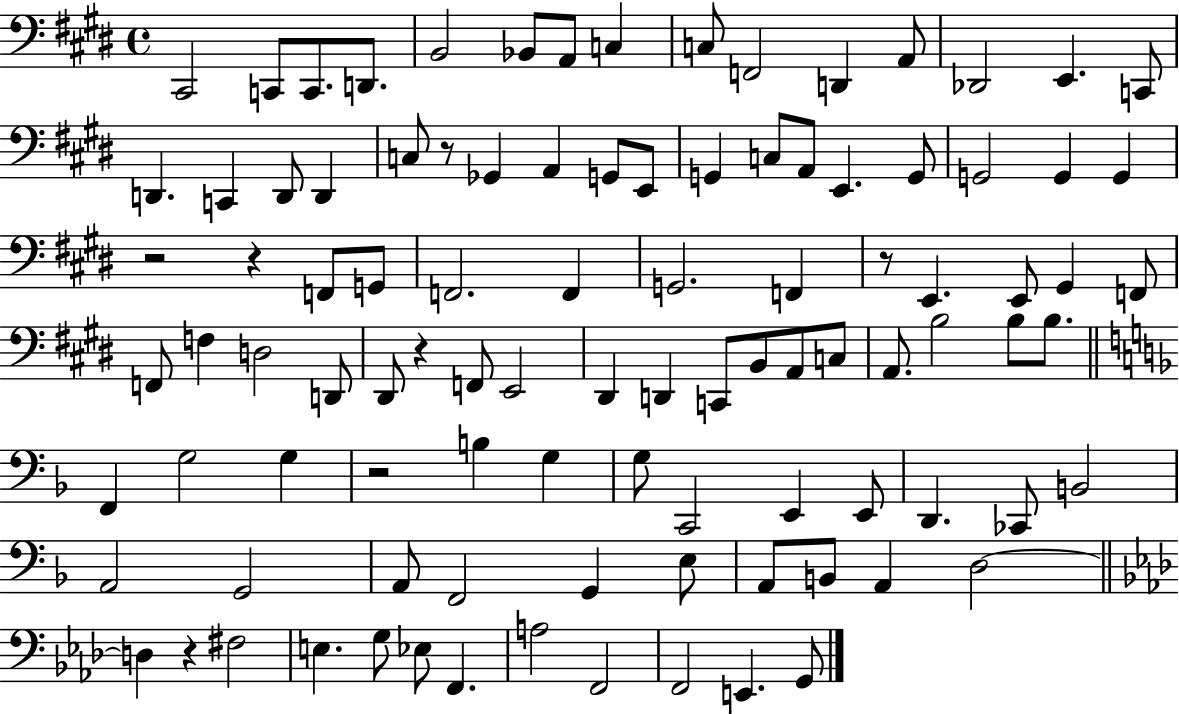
C#2/h C2/e C2/e. D2/e. B2/h Bb2/e A2/e C3/q C3/e F2/h D2/q A2/e Db2/h E2/q. C2/e D2/q. C2/q D2/e D2/q C3/e R/e Gb2/q A2/q G2/e E2/e G2/q C3/e A2/e E2/q. G2/e G2/h G2/q G2/q R/h R/q F2/e G2/e F2/h. F2/q G2/h. F2/q R/e E2/q. E2/e G#2/q F2/e F2/e F3/q D3/h D2/e D#2/e R/q F2/e E2/h D#2/q D2/q C2/e B2/e A2/e C3/e A2/e. B3/h B3/e B3/e. F2/q G3/h G3/q R/h B3/q G3/q G3/e C2/h E2/q E2/e D2/q. Cb2/e B2/h A2/h G2/h A2/e F2/h G2/q E3/e A2/e B2/e A2/q D3/h D3/q R/q F#3/h E3/q. G3/e Eb3/e F2/q. A3/h F2/h F2/h E2/q. G2/e